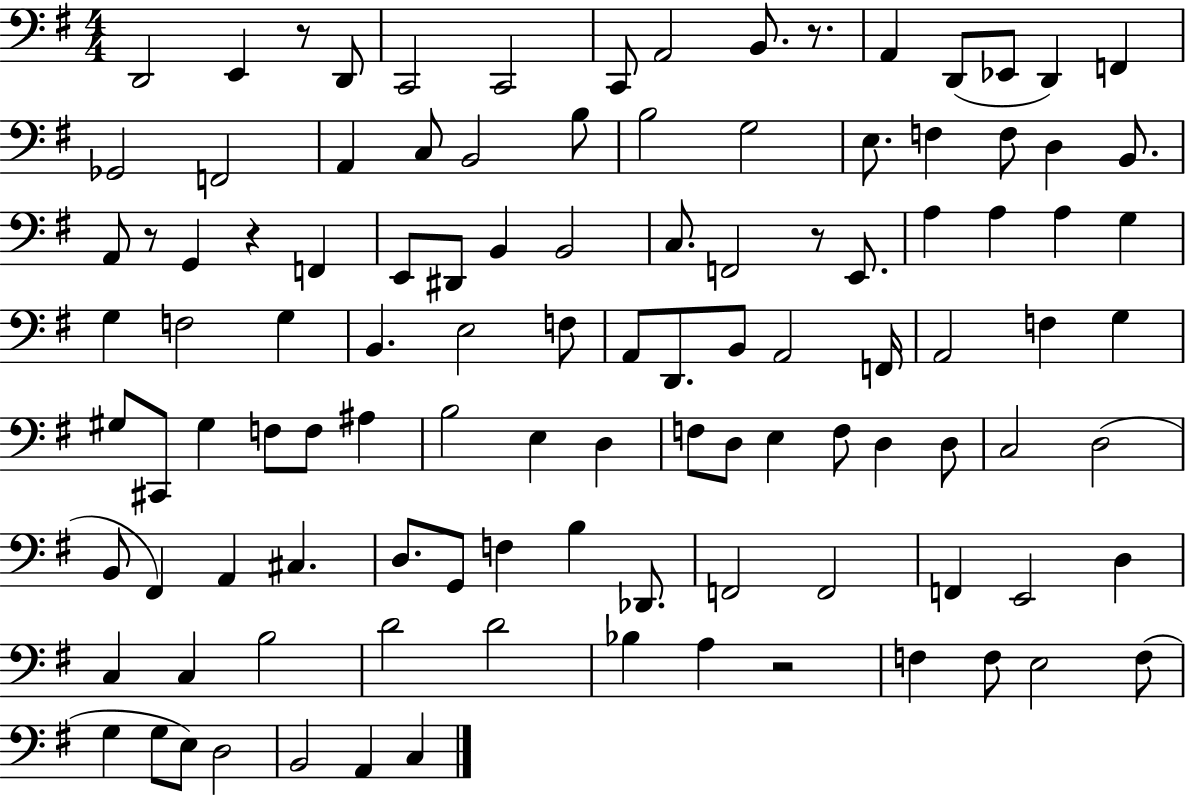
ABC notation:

X:1
T:
M:4/4
L:1/8
K:G clef=bass
D,,4 E,,2 z D,, | C,,4 C,,4 | C,, A,,4 B,,3/2 z3/2 | A,,2 (D,, _E,, D,,2) =F,,2 |
_G,,4 =F,,4 | A,,2 C, B,,4 B, | B,4 G,4 | E,3/2 =F,2 =F, D,2 B,,3/2 |
A,, z G,,2 z2 =F,,2 | E,, ^D,, B,,2 B,,4 | C,3/2 =F,,4 z E,,3/2 | A,2 A,2 A,2 G,2 |
G,2 =F,4 G,2 | B,,3 E,4 =F, | A,, D,,3/2 B,, A,,4 =F,,/2 | A,,4 =F,2 G,2 |
^G, ^C,, ^G,2 =F, =F, ^A,2 | B,4 E,2 D,2 | =F, D, E,2 =F, D,2 D, | C,4 (D,4 |
B,, F,,2) A,,2 ^C,3 | D,3/2 G,, =F,2 B,2 _D,,3/2 | =F,,4 =F,,4 | =F,,2 E,,4 D,2 |
C,2 C,2 B,4 | D4 D4 | _B,2 A,2 z4 | =F,2 =F, E,4 (=F, |
G,2 G, E,) D,4 | B,,4 A,,2 C,2 |]